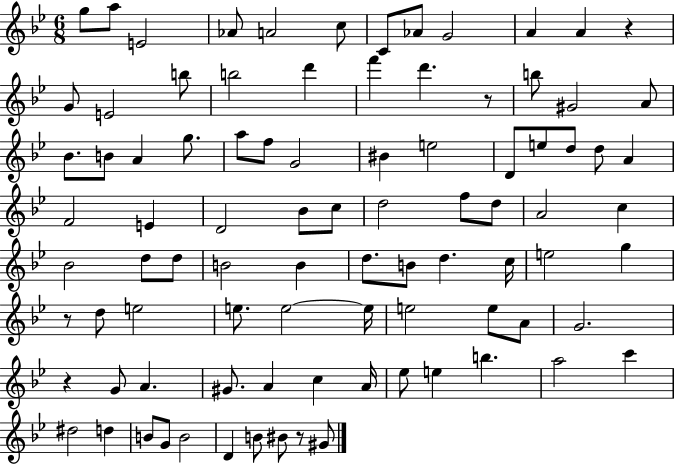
{
  \clef treble
  \numericTimeSignature
  \time 6/8
  \key bes \major
  g''8 a''8 e'2 | aes'8 a'2 c''8 | c'8 aes'8 g'2 | a'4 a'4 r4 | \break g'8 e'2 b''8 | b''2 d'''4 | f'''4 d'''4. r8 | b''8 gis'2 a'8 | \break bes'8. b'8 a'4 g''8. | a''8 f''8 g'2 | bis'4 e''2 | d'8 e''8 d''8 d''8 a'4 | \break f'2 e'4 | d'2 bes'8 c''8 | d''2 f''8 d''8 | a'2 c''4 | \break bes'2 d''8 d''8 | b'2 b'4 | d''8. b'8 d''4. c''16 | e''2 g''4 | \break r8 d''8 e''2 | e''8. e''2~ e''16 | e''2 e''8 a'8 | g'2. | \break r4 g'8 a'4. | gis'8. a'4 c''4 a'16 | ees''8 e''4 b''4. | a''2 c'''4 | \break dis''2 d''4 | b'8 g'8 b'2 | d'4 b'8 bis'8 r8 gis'8 | \bar "|."
}